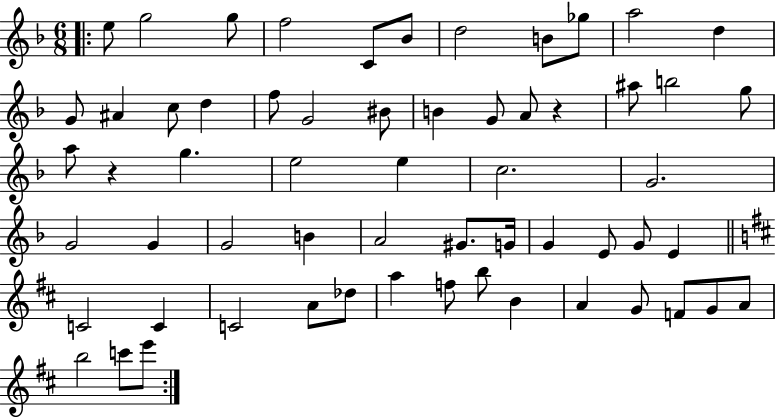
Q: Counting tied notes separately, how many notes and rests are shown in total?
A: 60